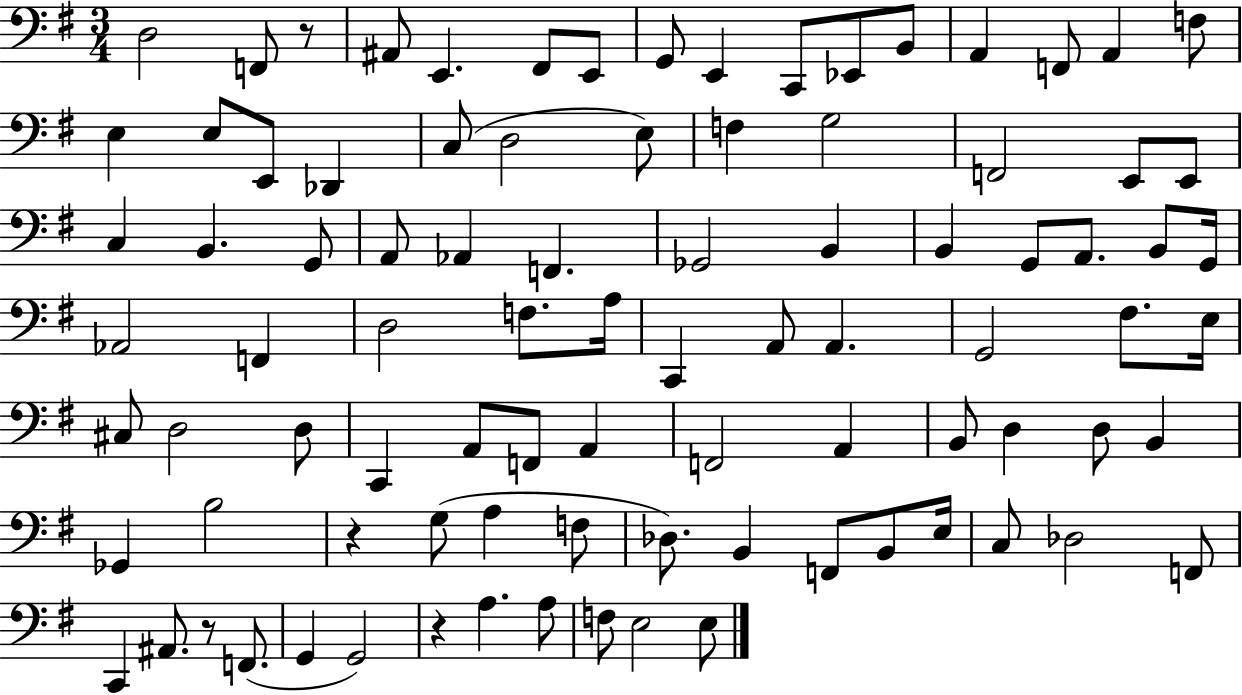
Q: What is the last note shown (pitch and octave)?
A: E3